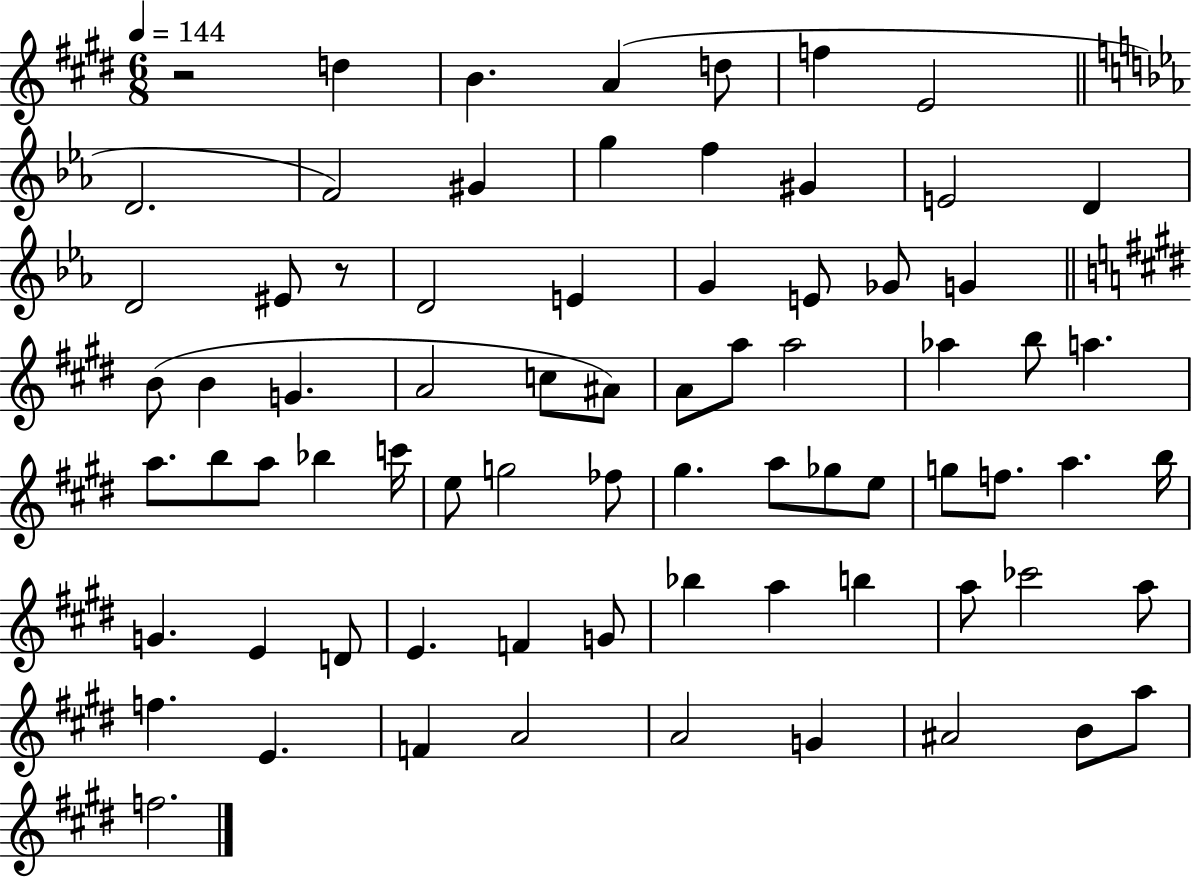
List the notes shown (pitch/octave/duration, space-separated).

R/h D5/q B4/q. A4/q D5/e F5/q E4/h D4/h. F4/h G#4/q G5/q F5/q G#4/q E4/h D4/q D4/h E#4/e R/e D4/h E4/q G4/q E4/e Gb4/e G4/q B4/e B4/q G4/q. A4/h C5/e A#4/e A4/e A5/e A5/h Ab5/q B5/e A5/q. A5/e. B5/e A5/e Bb5/q C6/s E5/e G5/h Fb5/e G#5/q. A5/e Gb5/e E5/e G5/e F5/e. A5/q. B5/s G4/q. E4/q D4/e E4/q. F4/q G4/e Bb5/q A5/q B5/q A5/e Cb6/h A5/e F5/q. E4/q. F4/q A4/h A4/h G4/q A#4/h B4/e A5/e F5/h.